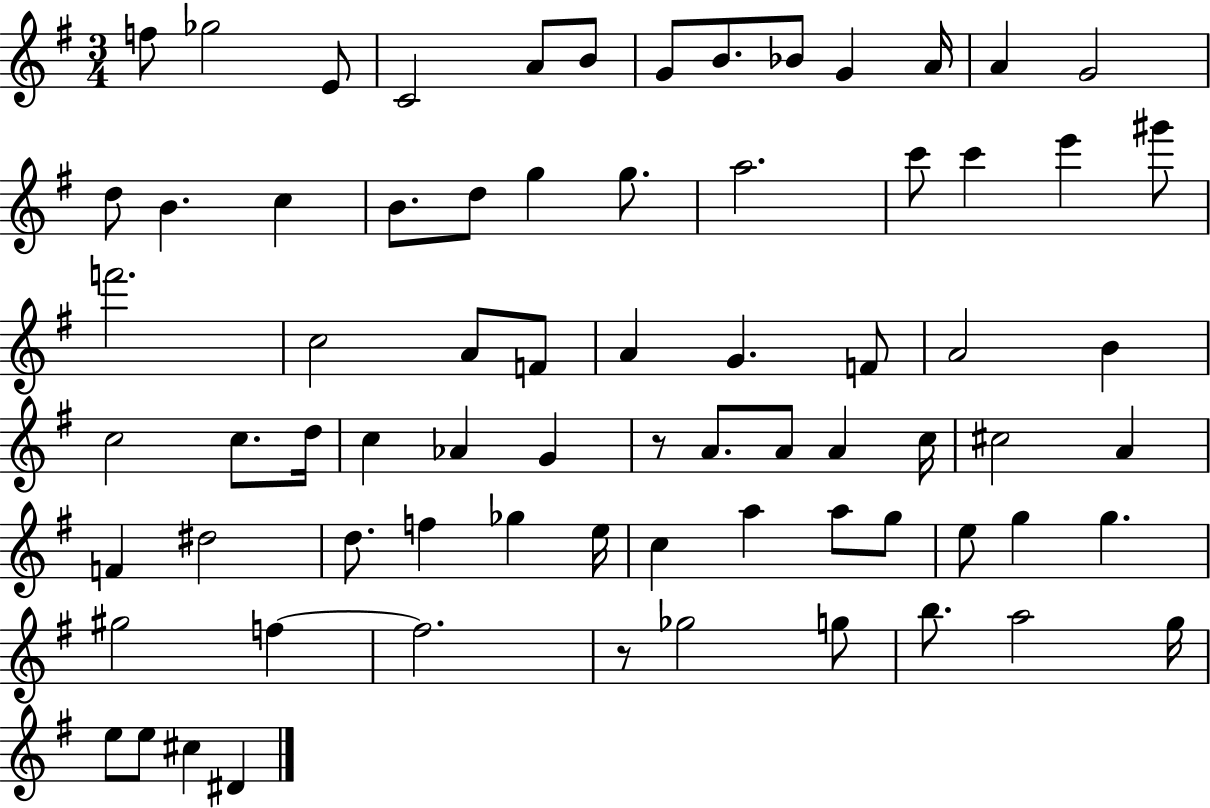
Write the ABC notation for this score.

X:1
T:
M:3/4
L:1/8
K:G
=f _g4 E | C4 A B | G B3/2 _B G2 A/2 | A2 G4 |
d B3 c2 | B3/2 d g2 g3/2 | a6 | c' c'2 e'2 ^g' |
=f'6 | c4 A =F | A2 G3 =F | A4 B2 |
c4 c3/2 d/2 | c2 _A2 G2 | z A3/2 A A2 c/2 | ^c4 A2 |
=F2 ^d4 | d3/2 =f2 _g2 e/2 | c2 a2 a g | e g2 g3 |
^g4 =f2- | =f6 | z _g4 =g | b3/2 a4 g/2 |
e e ^c2 ^D2 |]